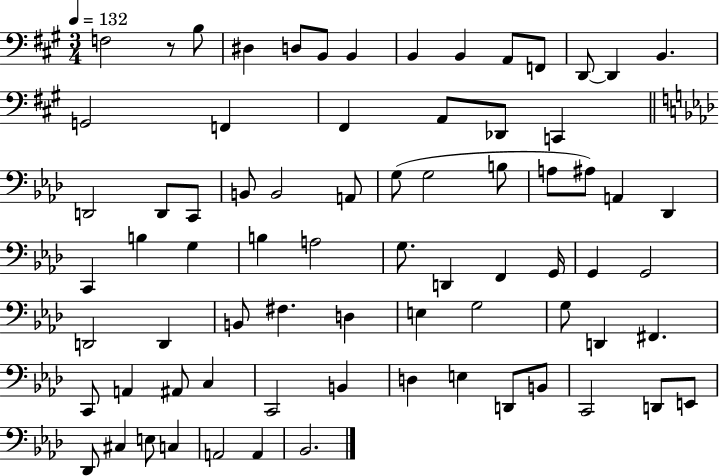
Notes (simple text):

F3/h R/e B3/e D#3/q D3/e B2/e B2/q B2/q B2/q A2/e F2/e D2/e D2/q B2/q. G2/h F2/q F#2/q A2/e Db2/e C2/q D2/h D2/e C2/e B2/e B2/h A2/e G3/e G3/h B3/e A3/e A#3/e A2/q Db2/q C2/q B3/q G3/q B3/q A3/h G3/e. D2/q F2/q G2/s G2/q G2/h D2/h D2/q B2/e F#3/q. D3/q E3/q G3/h G3/e D2/q F#2/q. C2/e A2/q A#2/e C3/q C2/h B2/q D3/q E3/q D2/e B2/e C2/h D2/e E2/e Db2/e C#3/q E3/e C3/q A2/h A2/q Bb2/h.